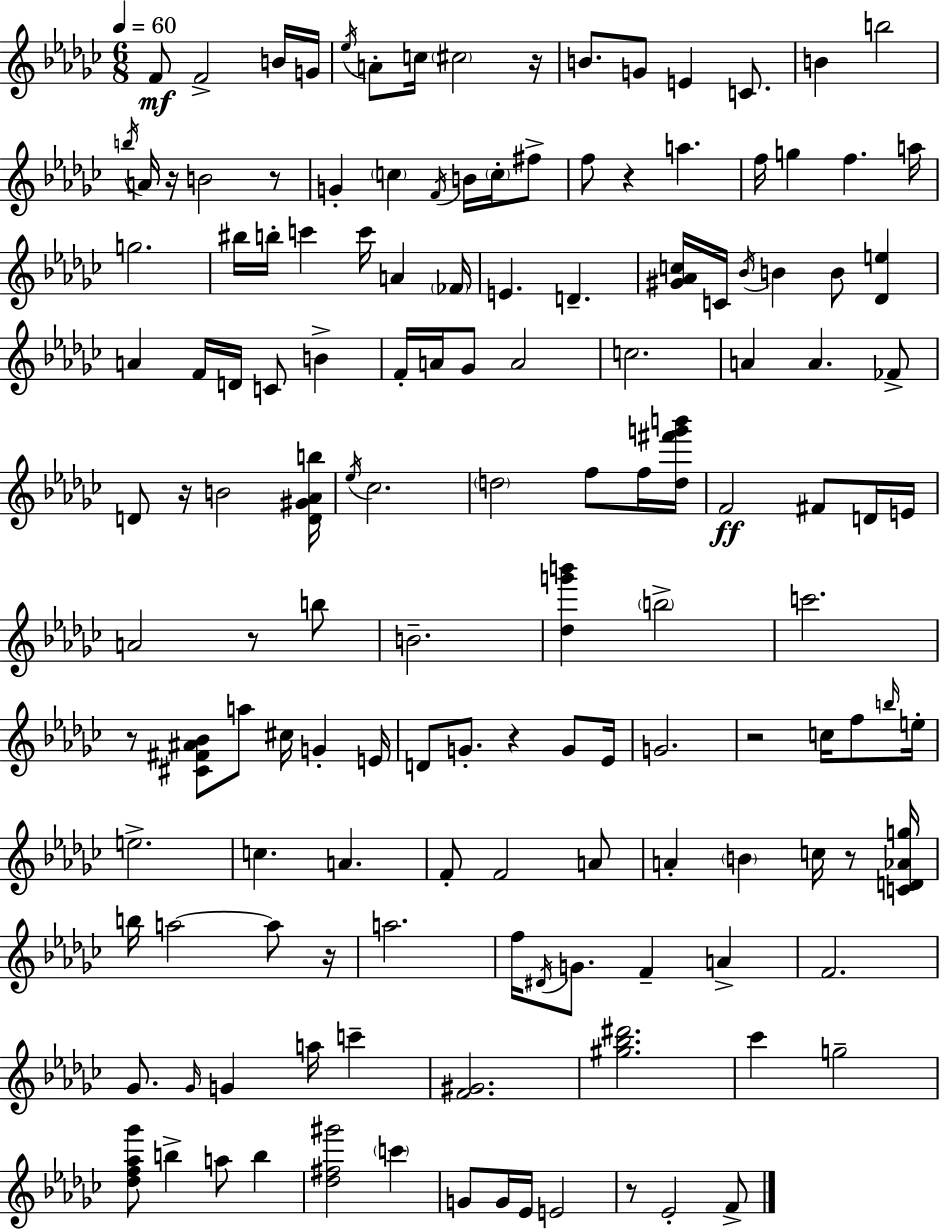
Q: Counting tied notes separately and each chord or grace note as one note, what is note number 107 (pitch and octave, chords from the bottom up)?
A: G4